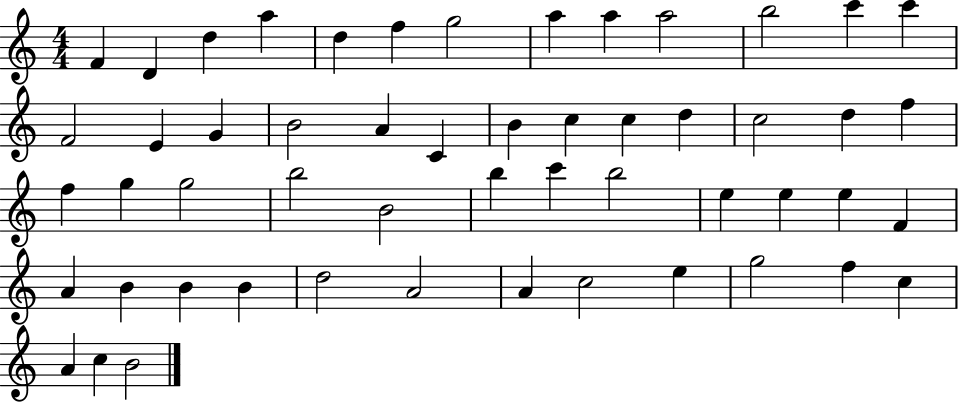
X:1
T:
M:4/4
L:1/8
K:C
F2 D2 d2 a2 | d2 f2 g4 | a2 a2 a4 | b4 c'2 c'2 |
F4 E2 G2 | B4 A2 C2 | B2 c2 c2 d2 | c4 d2 f2 |
f2 g2 g4 | b4 B4 | b2 c'2 b4 | e2 e2 e2 F2 |
A2 B2 B2 B2 | d4 A4 | A2 c4 e2 | g4 f2 c2 |
A2 c2 B4 |]